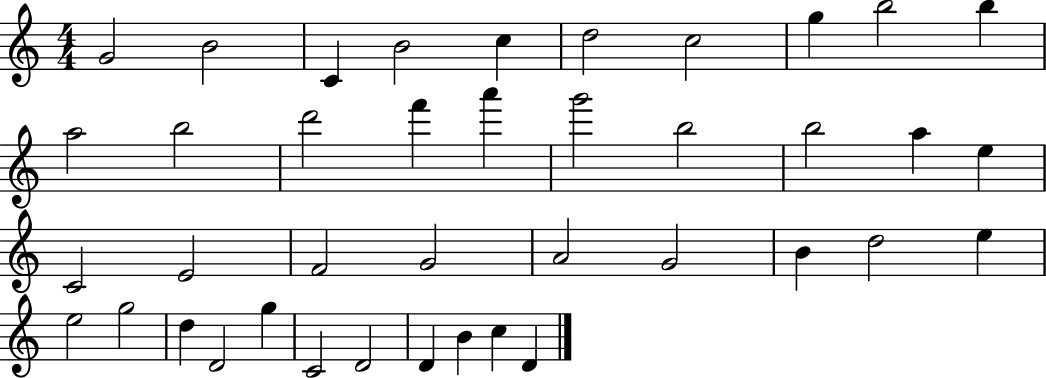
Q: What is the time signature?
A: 4/4